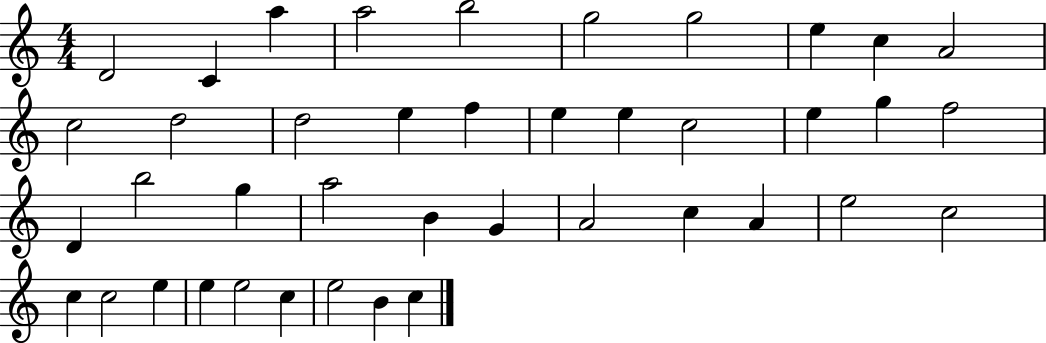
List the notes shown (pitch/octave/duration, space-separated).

D4/h C4/q A5/q A5/h B5/h G5/h G5/h E5/q C5/q A4/h C5/h D5/h D5/h E5/q F5/q E5/q E5/q C5/h E5/q G5/q F5/h D4/q B5/h G5/q A5/h B4/q G4/q A4/h C5/q A4/q E5/h C5/h C5/q C5/h E5/q E5/q E5/h C5/q E5/h B4/q C5/q